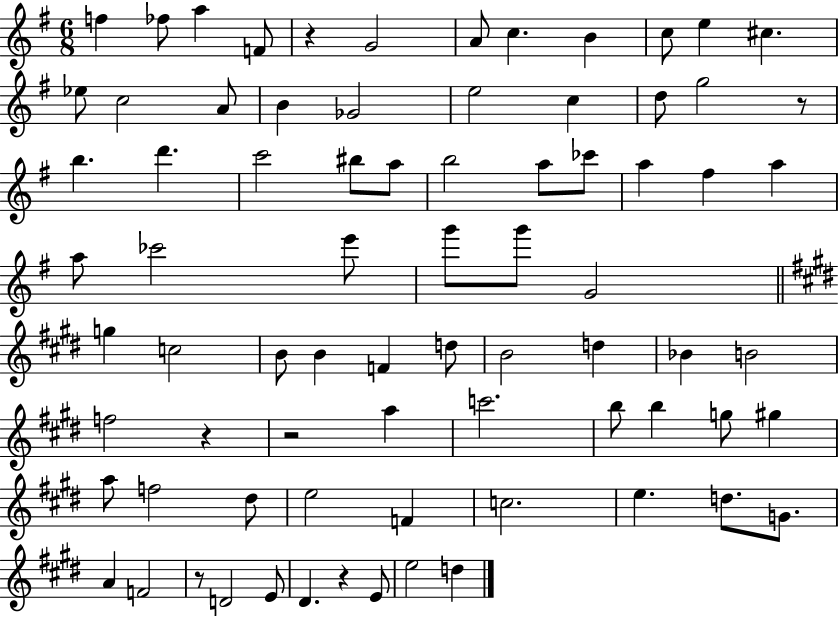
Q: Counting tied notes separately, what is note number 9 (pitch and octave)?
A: C5